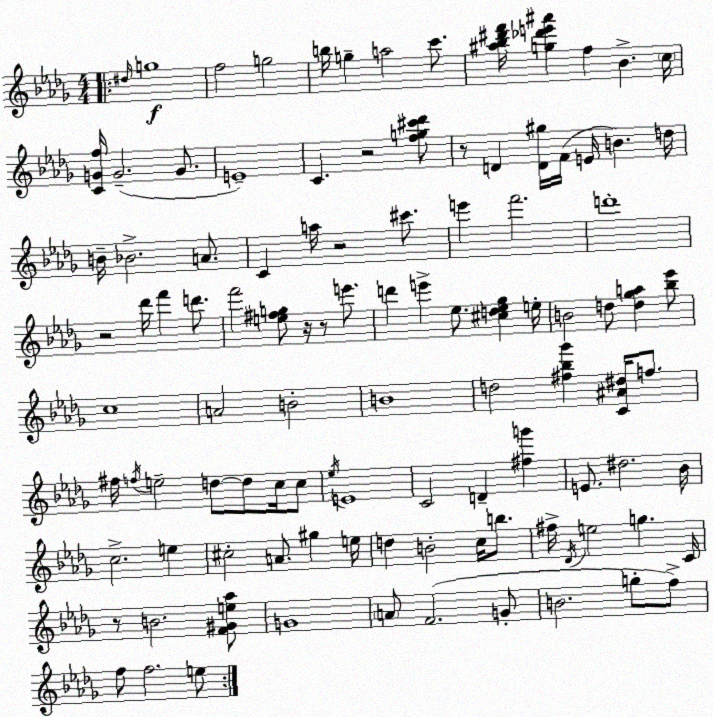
X:1
T:
M:4/4
L:1/8
K:Bbm
|: {^d/2} !f!=g8 | f4 =g4 | =b/2 !tenuto!=g2 =a4 c'3/2 | [^ab^d'f']/2 [=g_d'=e'^a']2 f2 !accent!B3 c/2 |
[C=Gf]/2 (!tenuto!=G6 =G3/2 | !tenuto!=E8) | C3 z4 [f=g^c'd'] | z =D2 [=D^g]/2 (F/2 =E/2 =B3) =d/2 |
!tenuto!=B/2 !accent!_B6 =A3/2 | C2 =a/2 z4 ^c'3/2 | =e'2 f'6 | .=d'8 |
z4 d'/2 f'2 =d'3/2 | f'4 [=e^f=g] z/2 z =e'3/2 | =d'2 !accent!=e'2 _e3/2 [^c=d_eg]2 .=e/2 | =B4 =d [=dg=a]2 [_be'] |
c8 | =A4 .=B4 | =B8 | =d4 [^fbg']2 [C^A^d]/2 =f3/2 |
^f/2 {/=f/2} !tenuto!=e4 =d- =d c/2 c | {/e/2} =E8 | C4 !tenuto!=D2 [^f=g']2 | =E3/2 ^d6 B/2 |
!accent!c6 =e2 | .^c4 =A3/2 ^g2 =e/2 | =d2 .=B4 c/2 =b3/2 | !accent!^f/2 {/D/2} =e4 =g3 C/2 |
z =B6 [F^G=ea] | =G8 | =A (F6 .=G | =B6 .=g !accent!f) |
f f6 =e :|